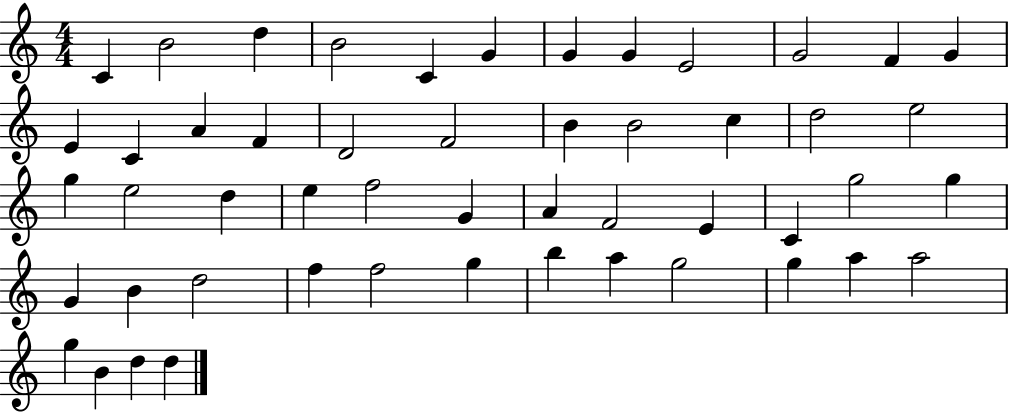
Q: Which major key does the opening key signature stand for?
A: C major